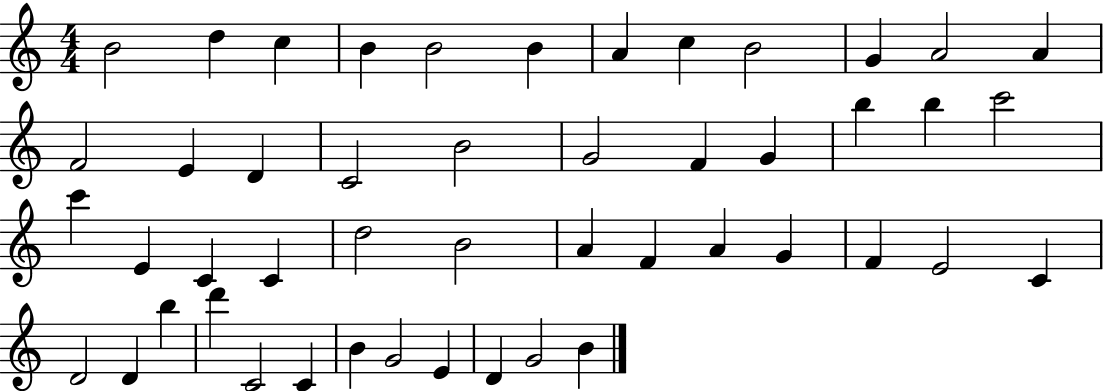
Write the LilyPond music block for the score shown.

{
  \clef treble
  \numericTimeSignature
  \time 4/4
  \key c \major
  b'2 d''4 c''4 | b'4 b'2 b'4 | a'4 c''4 b'2 | g'4 a'2 a'4 | \break f'2 e'4 d'4 | c'2 b'2 | g'2 f'4 g'4 | b''4 b''4 c'''2 | \break c'''4 e'4 c'4 c'4 | d''2 b'2 | a'4 f'4 a'4 g'4 | f'4 e'2 c'4 | \break d'2 d'4 b''4 | d'''4 c'2 c'4 | b'4 g'2 e'4 | d'4 g'2 b'4 | \break \bar "|."
}